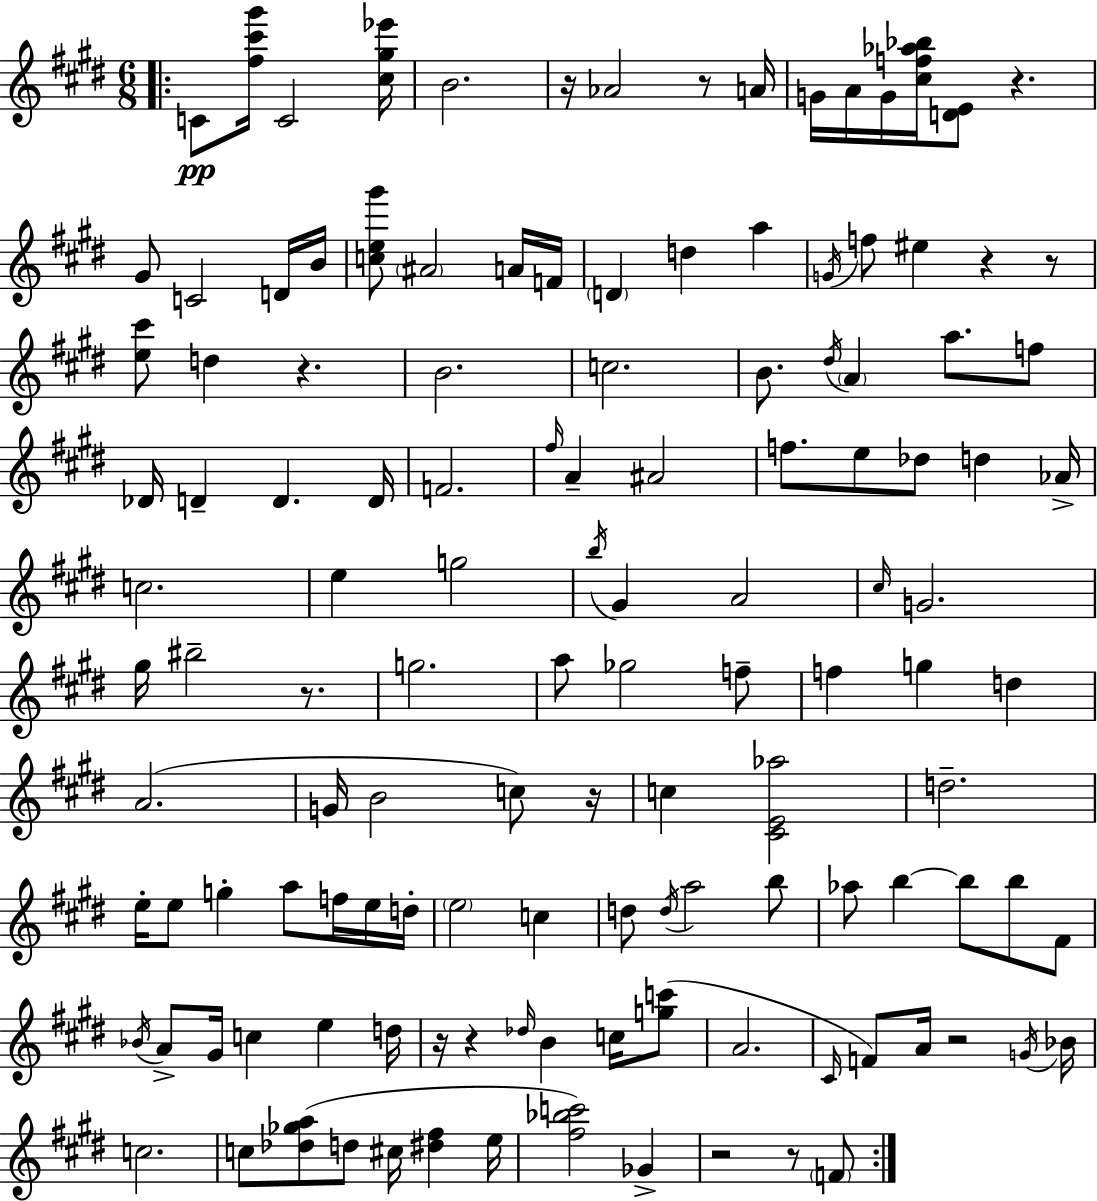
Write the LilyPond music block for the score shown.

{
  \clef treble
  \numericTimeSignature
  \time 6/8
  \key e \major
  \repeat volta 2 { \bar ".|:" c'8\pp <fis'' cis''' gis'''>16 c'2 <cis'' gis'' ees'''>16 | b'2. | r16 aes'2 r8 a'16 | g'16 a'16 g'16 <cis'' f'' aes'' bes''>16 <d' e'>8 r4. | \break gis'8 c'2 d'16 b'16 | <c'' e'' gis'''>8 \parenthesize ais'2 a'16 f'16 | \parenthesize d'4 d''4 a''4 | \acciaccatura { g'16 } f''8 eis''4 r4 r8 | \break <e'' cis'''>8 d''4 r4. | b'2. | c''2. | b'8. \acciaccatura { dis''16 } \parenthesize a'4 a''8. f''8 | \break des'16 d'4-- d'4. d'16 | f'2. | \grace { fis''16 } a'4-- ais'2 | f''8. e''8 des''8 d''4 aes'16-> | \break c''2. | e''4 g''2 | \acciaccatura { b''16 } gis'4 a'2 | \grace { cis''16 } g'2. | \break gis''16 bis''2-- r8. | g''2. | a''8 ges''2 f''8-- | f''4 g''4 d''4 | \break a'2.( | g'16 b'2 c''8) r16 | c''4 <cis' e' aes''>2 | d''2.-- | \break e''16-. e''8 g''4-. a''8 f''16 e''16 d''16-. | \parenthesize e''2 c''4 | d''8 \acciaccatura { d''16 } a''2 b''8 | aes''8 b''4~ b''8 b''8 fis'8 | \break \acciaccatura { bes'16 } a'8-> gis'16 c''4 e''4 d''16 | r16 r4 \grace { des''16 } b'4 c''16 <g'' c'''>8( | a'2. | \grace { cis'16 }) f'8 a'16 r2 \acciaccatura { g'16 } bes'16 | \break c''2. | c''8 <des'' ges'' a''>8( d''8 cis''16 <dis'' fis''>4 e''16 | <fis'' bes'' c'''>2) ges'4-> | r2 r8 \parenthesize f'8 | \break }
}